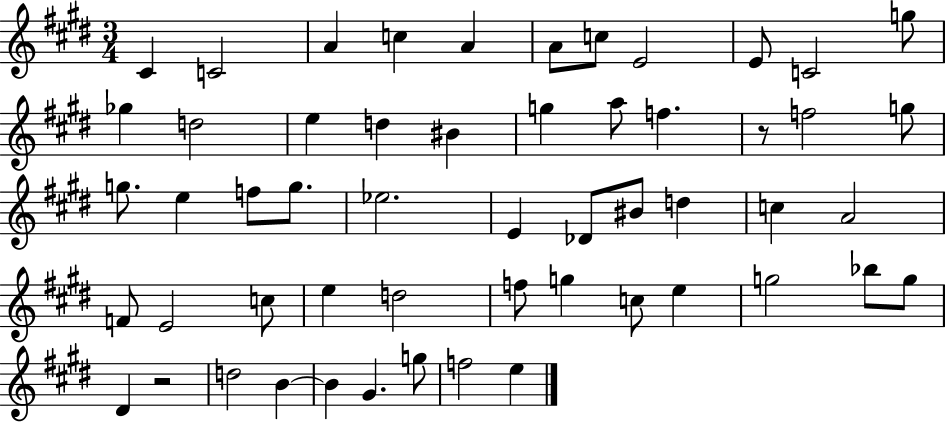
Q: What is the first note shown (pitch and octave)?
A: C#4